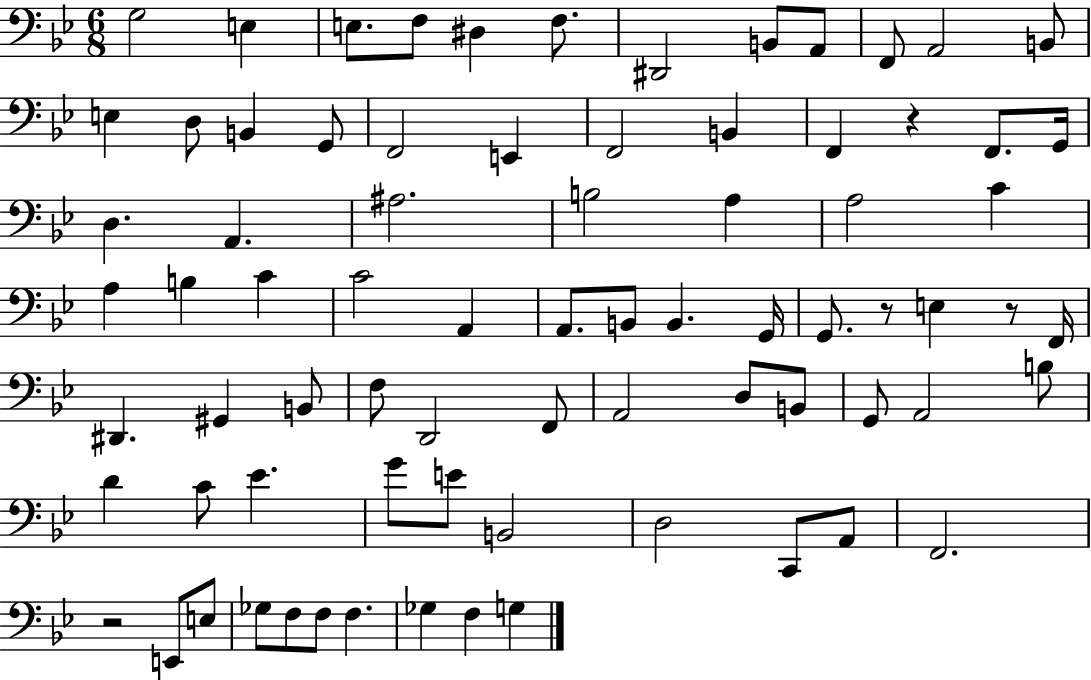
{
  \clef bass
  \numericTimeSignature
  \time 6/8
  \key bes \major
  g2 e4 | e8. f8 dis4 f8. | dis,2 b,8 a,8 | f,8 a,2 b,8 | \break e4 d8 b,4 g,8 | f,2 e,4 | f,2 b,4 | f,4 r4 f,8. g,16 | \break d4. a,4. | ais2. | b2 a4 | a2 c'4 | \break a4 b4 c'4 | c'2 a,4 | a,8. b,8 b,4. g,16 | g,8. r8 e4 r8 f,16 | \break dis,4. gis,4 b,8 | f8 d,2 f,8 | a,2 d8 b,8 | g,8 a,2 b8 | \break d'4 c'8 ees'4. | g'8 e'8 b,2 | d2 c,8 a,8 | f,2. | \break r2 e,8 e8 | ges8 f8 f8 f4. | ges4 f4 g4 | \bar "|."
}